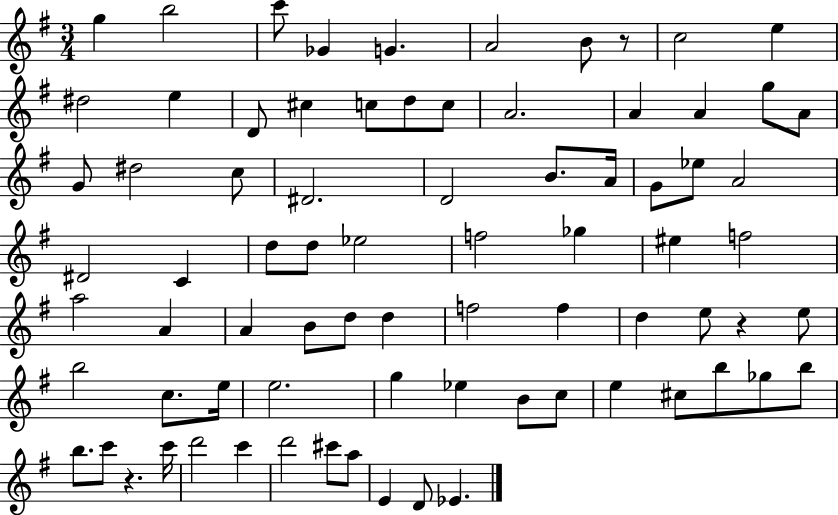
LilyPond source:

{
  \clef treble
  \numericTimeSignature
  \time 3/4
  \key g \major
  g''4 b''2 | c'''8 ges'4 g'4. | a'2 b'8 r8 | c''2 e''4 | \break dis''2 e''4 | d'8 cis''4 c''8 d''8 c''8 | a'2. | a'4 a'4 g''8 a'8 | \break g'8 dis''2 c''8 | dis'2. | d'2 b'8. a'16 | g'8 ees''8 a'2 | \break dis'2 c'4 | d''8 d''8 ees''2 | f''2 ges''4 | eis''4 f''2 | \break a''2 a'4 | a'4 b'8 d''8 d''4 | f''2 f''4 | d''4 e''8 r4 e''8 | \break b''2 c''8. e''16 | e''2. | g''4 ees''4 b'8 c''8 | e''4 cis''8 b''8 ges''8 b''8 | \break b''8. c'''8 r4. c'''16 | d'''2 c'''4 | d'''2 cis'''8 a''8 | e'4 d'8 ees'4. | \break \bar "|."
}